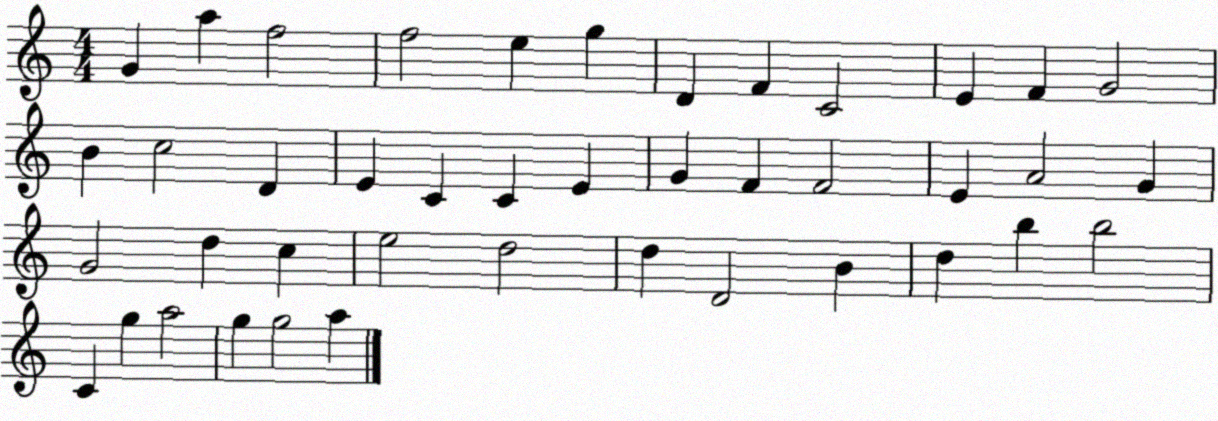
X:1
T:
M:4/4
L:1/8
K:C
G2 a2 f4 | f4 e2 g2 | D2 F2 C4 | E2 F2 G4 |
B2 c4 D2 | E2 C2 C2 E2 | G2 F2 F4 | E2 A4 G2 |
G4 d2 c2 | e4 d4 | d2 D4 B2 | d2 b2 b4 |
C2 g2 a4 | g2 g4 a2 |]